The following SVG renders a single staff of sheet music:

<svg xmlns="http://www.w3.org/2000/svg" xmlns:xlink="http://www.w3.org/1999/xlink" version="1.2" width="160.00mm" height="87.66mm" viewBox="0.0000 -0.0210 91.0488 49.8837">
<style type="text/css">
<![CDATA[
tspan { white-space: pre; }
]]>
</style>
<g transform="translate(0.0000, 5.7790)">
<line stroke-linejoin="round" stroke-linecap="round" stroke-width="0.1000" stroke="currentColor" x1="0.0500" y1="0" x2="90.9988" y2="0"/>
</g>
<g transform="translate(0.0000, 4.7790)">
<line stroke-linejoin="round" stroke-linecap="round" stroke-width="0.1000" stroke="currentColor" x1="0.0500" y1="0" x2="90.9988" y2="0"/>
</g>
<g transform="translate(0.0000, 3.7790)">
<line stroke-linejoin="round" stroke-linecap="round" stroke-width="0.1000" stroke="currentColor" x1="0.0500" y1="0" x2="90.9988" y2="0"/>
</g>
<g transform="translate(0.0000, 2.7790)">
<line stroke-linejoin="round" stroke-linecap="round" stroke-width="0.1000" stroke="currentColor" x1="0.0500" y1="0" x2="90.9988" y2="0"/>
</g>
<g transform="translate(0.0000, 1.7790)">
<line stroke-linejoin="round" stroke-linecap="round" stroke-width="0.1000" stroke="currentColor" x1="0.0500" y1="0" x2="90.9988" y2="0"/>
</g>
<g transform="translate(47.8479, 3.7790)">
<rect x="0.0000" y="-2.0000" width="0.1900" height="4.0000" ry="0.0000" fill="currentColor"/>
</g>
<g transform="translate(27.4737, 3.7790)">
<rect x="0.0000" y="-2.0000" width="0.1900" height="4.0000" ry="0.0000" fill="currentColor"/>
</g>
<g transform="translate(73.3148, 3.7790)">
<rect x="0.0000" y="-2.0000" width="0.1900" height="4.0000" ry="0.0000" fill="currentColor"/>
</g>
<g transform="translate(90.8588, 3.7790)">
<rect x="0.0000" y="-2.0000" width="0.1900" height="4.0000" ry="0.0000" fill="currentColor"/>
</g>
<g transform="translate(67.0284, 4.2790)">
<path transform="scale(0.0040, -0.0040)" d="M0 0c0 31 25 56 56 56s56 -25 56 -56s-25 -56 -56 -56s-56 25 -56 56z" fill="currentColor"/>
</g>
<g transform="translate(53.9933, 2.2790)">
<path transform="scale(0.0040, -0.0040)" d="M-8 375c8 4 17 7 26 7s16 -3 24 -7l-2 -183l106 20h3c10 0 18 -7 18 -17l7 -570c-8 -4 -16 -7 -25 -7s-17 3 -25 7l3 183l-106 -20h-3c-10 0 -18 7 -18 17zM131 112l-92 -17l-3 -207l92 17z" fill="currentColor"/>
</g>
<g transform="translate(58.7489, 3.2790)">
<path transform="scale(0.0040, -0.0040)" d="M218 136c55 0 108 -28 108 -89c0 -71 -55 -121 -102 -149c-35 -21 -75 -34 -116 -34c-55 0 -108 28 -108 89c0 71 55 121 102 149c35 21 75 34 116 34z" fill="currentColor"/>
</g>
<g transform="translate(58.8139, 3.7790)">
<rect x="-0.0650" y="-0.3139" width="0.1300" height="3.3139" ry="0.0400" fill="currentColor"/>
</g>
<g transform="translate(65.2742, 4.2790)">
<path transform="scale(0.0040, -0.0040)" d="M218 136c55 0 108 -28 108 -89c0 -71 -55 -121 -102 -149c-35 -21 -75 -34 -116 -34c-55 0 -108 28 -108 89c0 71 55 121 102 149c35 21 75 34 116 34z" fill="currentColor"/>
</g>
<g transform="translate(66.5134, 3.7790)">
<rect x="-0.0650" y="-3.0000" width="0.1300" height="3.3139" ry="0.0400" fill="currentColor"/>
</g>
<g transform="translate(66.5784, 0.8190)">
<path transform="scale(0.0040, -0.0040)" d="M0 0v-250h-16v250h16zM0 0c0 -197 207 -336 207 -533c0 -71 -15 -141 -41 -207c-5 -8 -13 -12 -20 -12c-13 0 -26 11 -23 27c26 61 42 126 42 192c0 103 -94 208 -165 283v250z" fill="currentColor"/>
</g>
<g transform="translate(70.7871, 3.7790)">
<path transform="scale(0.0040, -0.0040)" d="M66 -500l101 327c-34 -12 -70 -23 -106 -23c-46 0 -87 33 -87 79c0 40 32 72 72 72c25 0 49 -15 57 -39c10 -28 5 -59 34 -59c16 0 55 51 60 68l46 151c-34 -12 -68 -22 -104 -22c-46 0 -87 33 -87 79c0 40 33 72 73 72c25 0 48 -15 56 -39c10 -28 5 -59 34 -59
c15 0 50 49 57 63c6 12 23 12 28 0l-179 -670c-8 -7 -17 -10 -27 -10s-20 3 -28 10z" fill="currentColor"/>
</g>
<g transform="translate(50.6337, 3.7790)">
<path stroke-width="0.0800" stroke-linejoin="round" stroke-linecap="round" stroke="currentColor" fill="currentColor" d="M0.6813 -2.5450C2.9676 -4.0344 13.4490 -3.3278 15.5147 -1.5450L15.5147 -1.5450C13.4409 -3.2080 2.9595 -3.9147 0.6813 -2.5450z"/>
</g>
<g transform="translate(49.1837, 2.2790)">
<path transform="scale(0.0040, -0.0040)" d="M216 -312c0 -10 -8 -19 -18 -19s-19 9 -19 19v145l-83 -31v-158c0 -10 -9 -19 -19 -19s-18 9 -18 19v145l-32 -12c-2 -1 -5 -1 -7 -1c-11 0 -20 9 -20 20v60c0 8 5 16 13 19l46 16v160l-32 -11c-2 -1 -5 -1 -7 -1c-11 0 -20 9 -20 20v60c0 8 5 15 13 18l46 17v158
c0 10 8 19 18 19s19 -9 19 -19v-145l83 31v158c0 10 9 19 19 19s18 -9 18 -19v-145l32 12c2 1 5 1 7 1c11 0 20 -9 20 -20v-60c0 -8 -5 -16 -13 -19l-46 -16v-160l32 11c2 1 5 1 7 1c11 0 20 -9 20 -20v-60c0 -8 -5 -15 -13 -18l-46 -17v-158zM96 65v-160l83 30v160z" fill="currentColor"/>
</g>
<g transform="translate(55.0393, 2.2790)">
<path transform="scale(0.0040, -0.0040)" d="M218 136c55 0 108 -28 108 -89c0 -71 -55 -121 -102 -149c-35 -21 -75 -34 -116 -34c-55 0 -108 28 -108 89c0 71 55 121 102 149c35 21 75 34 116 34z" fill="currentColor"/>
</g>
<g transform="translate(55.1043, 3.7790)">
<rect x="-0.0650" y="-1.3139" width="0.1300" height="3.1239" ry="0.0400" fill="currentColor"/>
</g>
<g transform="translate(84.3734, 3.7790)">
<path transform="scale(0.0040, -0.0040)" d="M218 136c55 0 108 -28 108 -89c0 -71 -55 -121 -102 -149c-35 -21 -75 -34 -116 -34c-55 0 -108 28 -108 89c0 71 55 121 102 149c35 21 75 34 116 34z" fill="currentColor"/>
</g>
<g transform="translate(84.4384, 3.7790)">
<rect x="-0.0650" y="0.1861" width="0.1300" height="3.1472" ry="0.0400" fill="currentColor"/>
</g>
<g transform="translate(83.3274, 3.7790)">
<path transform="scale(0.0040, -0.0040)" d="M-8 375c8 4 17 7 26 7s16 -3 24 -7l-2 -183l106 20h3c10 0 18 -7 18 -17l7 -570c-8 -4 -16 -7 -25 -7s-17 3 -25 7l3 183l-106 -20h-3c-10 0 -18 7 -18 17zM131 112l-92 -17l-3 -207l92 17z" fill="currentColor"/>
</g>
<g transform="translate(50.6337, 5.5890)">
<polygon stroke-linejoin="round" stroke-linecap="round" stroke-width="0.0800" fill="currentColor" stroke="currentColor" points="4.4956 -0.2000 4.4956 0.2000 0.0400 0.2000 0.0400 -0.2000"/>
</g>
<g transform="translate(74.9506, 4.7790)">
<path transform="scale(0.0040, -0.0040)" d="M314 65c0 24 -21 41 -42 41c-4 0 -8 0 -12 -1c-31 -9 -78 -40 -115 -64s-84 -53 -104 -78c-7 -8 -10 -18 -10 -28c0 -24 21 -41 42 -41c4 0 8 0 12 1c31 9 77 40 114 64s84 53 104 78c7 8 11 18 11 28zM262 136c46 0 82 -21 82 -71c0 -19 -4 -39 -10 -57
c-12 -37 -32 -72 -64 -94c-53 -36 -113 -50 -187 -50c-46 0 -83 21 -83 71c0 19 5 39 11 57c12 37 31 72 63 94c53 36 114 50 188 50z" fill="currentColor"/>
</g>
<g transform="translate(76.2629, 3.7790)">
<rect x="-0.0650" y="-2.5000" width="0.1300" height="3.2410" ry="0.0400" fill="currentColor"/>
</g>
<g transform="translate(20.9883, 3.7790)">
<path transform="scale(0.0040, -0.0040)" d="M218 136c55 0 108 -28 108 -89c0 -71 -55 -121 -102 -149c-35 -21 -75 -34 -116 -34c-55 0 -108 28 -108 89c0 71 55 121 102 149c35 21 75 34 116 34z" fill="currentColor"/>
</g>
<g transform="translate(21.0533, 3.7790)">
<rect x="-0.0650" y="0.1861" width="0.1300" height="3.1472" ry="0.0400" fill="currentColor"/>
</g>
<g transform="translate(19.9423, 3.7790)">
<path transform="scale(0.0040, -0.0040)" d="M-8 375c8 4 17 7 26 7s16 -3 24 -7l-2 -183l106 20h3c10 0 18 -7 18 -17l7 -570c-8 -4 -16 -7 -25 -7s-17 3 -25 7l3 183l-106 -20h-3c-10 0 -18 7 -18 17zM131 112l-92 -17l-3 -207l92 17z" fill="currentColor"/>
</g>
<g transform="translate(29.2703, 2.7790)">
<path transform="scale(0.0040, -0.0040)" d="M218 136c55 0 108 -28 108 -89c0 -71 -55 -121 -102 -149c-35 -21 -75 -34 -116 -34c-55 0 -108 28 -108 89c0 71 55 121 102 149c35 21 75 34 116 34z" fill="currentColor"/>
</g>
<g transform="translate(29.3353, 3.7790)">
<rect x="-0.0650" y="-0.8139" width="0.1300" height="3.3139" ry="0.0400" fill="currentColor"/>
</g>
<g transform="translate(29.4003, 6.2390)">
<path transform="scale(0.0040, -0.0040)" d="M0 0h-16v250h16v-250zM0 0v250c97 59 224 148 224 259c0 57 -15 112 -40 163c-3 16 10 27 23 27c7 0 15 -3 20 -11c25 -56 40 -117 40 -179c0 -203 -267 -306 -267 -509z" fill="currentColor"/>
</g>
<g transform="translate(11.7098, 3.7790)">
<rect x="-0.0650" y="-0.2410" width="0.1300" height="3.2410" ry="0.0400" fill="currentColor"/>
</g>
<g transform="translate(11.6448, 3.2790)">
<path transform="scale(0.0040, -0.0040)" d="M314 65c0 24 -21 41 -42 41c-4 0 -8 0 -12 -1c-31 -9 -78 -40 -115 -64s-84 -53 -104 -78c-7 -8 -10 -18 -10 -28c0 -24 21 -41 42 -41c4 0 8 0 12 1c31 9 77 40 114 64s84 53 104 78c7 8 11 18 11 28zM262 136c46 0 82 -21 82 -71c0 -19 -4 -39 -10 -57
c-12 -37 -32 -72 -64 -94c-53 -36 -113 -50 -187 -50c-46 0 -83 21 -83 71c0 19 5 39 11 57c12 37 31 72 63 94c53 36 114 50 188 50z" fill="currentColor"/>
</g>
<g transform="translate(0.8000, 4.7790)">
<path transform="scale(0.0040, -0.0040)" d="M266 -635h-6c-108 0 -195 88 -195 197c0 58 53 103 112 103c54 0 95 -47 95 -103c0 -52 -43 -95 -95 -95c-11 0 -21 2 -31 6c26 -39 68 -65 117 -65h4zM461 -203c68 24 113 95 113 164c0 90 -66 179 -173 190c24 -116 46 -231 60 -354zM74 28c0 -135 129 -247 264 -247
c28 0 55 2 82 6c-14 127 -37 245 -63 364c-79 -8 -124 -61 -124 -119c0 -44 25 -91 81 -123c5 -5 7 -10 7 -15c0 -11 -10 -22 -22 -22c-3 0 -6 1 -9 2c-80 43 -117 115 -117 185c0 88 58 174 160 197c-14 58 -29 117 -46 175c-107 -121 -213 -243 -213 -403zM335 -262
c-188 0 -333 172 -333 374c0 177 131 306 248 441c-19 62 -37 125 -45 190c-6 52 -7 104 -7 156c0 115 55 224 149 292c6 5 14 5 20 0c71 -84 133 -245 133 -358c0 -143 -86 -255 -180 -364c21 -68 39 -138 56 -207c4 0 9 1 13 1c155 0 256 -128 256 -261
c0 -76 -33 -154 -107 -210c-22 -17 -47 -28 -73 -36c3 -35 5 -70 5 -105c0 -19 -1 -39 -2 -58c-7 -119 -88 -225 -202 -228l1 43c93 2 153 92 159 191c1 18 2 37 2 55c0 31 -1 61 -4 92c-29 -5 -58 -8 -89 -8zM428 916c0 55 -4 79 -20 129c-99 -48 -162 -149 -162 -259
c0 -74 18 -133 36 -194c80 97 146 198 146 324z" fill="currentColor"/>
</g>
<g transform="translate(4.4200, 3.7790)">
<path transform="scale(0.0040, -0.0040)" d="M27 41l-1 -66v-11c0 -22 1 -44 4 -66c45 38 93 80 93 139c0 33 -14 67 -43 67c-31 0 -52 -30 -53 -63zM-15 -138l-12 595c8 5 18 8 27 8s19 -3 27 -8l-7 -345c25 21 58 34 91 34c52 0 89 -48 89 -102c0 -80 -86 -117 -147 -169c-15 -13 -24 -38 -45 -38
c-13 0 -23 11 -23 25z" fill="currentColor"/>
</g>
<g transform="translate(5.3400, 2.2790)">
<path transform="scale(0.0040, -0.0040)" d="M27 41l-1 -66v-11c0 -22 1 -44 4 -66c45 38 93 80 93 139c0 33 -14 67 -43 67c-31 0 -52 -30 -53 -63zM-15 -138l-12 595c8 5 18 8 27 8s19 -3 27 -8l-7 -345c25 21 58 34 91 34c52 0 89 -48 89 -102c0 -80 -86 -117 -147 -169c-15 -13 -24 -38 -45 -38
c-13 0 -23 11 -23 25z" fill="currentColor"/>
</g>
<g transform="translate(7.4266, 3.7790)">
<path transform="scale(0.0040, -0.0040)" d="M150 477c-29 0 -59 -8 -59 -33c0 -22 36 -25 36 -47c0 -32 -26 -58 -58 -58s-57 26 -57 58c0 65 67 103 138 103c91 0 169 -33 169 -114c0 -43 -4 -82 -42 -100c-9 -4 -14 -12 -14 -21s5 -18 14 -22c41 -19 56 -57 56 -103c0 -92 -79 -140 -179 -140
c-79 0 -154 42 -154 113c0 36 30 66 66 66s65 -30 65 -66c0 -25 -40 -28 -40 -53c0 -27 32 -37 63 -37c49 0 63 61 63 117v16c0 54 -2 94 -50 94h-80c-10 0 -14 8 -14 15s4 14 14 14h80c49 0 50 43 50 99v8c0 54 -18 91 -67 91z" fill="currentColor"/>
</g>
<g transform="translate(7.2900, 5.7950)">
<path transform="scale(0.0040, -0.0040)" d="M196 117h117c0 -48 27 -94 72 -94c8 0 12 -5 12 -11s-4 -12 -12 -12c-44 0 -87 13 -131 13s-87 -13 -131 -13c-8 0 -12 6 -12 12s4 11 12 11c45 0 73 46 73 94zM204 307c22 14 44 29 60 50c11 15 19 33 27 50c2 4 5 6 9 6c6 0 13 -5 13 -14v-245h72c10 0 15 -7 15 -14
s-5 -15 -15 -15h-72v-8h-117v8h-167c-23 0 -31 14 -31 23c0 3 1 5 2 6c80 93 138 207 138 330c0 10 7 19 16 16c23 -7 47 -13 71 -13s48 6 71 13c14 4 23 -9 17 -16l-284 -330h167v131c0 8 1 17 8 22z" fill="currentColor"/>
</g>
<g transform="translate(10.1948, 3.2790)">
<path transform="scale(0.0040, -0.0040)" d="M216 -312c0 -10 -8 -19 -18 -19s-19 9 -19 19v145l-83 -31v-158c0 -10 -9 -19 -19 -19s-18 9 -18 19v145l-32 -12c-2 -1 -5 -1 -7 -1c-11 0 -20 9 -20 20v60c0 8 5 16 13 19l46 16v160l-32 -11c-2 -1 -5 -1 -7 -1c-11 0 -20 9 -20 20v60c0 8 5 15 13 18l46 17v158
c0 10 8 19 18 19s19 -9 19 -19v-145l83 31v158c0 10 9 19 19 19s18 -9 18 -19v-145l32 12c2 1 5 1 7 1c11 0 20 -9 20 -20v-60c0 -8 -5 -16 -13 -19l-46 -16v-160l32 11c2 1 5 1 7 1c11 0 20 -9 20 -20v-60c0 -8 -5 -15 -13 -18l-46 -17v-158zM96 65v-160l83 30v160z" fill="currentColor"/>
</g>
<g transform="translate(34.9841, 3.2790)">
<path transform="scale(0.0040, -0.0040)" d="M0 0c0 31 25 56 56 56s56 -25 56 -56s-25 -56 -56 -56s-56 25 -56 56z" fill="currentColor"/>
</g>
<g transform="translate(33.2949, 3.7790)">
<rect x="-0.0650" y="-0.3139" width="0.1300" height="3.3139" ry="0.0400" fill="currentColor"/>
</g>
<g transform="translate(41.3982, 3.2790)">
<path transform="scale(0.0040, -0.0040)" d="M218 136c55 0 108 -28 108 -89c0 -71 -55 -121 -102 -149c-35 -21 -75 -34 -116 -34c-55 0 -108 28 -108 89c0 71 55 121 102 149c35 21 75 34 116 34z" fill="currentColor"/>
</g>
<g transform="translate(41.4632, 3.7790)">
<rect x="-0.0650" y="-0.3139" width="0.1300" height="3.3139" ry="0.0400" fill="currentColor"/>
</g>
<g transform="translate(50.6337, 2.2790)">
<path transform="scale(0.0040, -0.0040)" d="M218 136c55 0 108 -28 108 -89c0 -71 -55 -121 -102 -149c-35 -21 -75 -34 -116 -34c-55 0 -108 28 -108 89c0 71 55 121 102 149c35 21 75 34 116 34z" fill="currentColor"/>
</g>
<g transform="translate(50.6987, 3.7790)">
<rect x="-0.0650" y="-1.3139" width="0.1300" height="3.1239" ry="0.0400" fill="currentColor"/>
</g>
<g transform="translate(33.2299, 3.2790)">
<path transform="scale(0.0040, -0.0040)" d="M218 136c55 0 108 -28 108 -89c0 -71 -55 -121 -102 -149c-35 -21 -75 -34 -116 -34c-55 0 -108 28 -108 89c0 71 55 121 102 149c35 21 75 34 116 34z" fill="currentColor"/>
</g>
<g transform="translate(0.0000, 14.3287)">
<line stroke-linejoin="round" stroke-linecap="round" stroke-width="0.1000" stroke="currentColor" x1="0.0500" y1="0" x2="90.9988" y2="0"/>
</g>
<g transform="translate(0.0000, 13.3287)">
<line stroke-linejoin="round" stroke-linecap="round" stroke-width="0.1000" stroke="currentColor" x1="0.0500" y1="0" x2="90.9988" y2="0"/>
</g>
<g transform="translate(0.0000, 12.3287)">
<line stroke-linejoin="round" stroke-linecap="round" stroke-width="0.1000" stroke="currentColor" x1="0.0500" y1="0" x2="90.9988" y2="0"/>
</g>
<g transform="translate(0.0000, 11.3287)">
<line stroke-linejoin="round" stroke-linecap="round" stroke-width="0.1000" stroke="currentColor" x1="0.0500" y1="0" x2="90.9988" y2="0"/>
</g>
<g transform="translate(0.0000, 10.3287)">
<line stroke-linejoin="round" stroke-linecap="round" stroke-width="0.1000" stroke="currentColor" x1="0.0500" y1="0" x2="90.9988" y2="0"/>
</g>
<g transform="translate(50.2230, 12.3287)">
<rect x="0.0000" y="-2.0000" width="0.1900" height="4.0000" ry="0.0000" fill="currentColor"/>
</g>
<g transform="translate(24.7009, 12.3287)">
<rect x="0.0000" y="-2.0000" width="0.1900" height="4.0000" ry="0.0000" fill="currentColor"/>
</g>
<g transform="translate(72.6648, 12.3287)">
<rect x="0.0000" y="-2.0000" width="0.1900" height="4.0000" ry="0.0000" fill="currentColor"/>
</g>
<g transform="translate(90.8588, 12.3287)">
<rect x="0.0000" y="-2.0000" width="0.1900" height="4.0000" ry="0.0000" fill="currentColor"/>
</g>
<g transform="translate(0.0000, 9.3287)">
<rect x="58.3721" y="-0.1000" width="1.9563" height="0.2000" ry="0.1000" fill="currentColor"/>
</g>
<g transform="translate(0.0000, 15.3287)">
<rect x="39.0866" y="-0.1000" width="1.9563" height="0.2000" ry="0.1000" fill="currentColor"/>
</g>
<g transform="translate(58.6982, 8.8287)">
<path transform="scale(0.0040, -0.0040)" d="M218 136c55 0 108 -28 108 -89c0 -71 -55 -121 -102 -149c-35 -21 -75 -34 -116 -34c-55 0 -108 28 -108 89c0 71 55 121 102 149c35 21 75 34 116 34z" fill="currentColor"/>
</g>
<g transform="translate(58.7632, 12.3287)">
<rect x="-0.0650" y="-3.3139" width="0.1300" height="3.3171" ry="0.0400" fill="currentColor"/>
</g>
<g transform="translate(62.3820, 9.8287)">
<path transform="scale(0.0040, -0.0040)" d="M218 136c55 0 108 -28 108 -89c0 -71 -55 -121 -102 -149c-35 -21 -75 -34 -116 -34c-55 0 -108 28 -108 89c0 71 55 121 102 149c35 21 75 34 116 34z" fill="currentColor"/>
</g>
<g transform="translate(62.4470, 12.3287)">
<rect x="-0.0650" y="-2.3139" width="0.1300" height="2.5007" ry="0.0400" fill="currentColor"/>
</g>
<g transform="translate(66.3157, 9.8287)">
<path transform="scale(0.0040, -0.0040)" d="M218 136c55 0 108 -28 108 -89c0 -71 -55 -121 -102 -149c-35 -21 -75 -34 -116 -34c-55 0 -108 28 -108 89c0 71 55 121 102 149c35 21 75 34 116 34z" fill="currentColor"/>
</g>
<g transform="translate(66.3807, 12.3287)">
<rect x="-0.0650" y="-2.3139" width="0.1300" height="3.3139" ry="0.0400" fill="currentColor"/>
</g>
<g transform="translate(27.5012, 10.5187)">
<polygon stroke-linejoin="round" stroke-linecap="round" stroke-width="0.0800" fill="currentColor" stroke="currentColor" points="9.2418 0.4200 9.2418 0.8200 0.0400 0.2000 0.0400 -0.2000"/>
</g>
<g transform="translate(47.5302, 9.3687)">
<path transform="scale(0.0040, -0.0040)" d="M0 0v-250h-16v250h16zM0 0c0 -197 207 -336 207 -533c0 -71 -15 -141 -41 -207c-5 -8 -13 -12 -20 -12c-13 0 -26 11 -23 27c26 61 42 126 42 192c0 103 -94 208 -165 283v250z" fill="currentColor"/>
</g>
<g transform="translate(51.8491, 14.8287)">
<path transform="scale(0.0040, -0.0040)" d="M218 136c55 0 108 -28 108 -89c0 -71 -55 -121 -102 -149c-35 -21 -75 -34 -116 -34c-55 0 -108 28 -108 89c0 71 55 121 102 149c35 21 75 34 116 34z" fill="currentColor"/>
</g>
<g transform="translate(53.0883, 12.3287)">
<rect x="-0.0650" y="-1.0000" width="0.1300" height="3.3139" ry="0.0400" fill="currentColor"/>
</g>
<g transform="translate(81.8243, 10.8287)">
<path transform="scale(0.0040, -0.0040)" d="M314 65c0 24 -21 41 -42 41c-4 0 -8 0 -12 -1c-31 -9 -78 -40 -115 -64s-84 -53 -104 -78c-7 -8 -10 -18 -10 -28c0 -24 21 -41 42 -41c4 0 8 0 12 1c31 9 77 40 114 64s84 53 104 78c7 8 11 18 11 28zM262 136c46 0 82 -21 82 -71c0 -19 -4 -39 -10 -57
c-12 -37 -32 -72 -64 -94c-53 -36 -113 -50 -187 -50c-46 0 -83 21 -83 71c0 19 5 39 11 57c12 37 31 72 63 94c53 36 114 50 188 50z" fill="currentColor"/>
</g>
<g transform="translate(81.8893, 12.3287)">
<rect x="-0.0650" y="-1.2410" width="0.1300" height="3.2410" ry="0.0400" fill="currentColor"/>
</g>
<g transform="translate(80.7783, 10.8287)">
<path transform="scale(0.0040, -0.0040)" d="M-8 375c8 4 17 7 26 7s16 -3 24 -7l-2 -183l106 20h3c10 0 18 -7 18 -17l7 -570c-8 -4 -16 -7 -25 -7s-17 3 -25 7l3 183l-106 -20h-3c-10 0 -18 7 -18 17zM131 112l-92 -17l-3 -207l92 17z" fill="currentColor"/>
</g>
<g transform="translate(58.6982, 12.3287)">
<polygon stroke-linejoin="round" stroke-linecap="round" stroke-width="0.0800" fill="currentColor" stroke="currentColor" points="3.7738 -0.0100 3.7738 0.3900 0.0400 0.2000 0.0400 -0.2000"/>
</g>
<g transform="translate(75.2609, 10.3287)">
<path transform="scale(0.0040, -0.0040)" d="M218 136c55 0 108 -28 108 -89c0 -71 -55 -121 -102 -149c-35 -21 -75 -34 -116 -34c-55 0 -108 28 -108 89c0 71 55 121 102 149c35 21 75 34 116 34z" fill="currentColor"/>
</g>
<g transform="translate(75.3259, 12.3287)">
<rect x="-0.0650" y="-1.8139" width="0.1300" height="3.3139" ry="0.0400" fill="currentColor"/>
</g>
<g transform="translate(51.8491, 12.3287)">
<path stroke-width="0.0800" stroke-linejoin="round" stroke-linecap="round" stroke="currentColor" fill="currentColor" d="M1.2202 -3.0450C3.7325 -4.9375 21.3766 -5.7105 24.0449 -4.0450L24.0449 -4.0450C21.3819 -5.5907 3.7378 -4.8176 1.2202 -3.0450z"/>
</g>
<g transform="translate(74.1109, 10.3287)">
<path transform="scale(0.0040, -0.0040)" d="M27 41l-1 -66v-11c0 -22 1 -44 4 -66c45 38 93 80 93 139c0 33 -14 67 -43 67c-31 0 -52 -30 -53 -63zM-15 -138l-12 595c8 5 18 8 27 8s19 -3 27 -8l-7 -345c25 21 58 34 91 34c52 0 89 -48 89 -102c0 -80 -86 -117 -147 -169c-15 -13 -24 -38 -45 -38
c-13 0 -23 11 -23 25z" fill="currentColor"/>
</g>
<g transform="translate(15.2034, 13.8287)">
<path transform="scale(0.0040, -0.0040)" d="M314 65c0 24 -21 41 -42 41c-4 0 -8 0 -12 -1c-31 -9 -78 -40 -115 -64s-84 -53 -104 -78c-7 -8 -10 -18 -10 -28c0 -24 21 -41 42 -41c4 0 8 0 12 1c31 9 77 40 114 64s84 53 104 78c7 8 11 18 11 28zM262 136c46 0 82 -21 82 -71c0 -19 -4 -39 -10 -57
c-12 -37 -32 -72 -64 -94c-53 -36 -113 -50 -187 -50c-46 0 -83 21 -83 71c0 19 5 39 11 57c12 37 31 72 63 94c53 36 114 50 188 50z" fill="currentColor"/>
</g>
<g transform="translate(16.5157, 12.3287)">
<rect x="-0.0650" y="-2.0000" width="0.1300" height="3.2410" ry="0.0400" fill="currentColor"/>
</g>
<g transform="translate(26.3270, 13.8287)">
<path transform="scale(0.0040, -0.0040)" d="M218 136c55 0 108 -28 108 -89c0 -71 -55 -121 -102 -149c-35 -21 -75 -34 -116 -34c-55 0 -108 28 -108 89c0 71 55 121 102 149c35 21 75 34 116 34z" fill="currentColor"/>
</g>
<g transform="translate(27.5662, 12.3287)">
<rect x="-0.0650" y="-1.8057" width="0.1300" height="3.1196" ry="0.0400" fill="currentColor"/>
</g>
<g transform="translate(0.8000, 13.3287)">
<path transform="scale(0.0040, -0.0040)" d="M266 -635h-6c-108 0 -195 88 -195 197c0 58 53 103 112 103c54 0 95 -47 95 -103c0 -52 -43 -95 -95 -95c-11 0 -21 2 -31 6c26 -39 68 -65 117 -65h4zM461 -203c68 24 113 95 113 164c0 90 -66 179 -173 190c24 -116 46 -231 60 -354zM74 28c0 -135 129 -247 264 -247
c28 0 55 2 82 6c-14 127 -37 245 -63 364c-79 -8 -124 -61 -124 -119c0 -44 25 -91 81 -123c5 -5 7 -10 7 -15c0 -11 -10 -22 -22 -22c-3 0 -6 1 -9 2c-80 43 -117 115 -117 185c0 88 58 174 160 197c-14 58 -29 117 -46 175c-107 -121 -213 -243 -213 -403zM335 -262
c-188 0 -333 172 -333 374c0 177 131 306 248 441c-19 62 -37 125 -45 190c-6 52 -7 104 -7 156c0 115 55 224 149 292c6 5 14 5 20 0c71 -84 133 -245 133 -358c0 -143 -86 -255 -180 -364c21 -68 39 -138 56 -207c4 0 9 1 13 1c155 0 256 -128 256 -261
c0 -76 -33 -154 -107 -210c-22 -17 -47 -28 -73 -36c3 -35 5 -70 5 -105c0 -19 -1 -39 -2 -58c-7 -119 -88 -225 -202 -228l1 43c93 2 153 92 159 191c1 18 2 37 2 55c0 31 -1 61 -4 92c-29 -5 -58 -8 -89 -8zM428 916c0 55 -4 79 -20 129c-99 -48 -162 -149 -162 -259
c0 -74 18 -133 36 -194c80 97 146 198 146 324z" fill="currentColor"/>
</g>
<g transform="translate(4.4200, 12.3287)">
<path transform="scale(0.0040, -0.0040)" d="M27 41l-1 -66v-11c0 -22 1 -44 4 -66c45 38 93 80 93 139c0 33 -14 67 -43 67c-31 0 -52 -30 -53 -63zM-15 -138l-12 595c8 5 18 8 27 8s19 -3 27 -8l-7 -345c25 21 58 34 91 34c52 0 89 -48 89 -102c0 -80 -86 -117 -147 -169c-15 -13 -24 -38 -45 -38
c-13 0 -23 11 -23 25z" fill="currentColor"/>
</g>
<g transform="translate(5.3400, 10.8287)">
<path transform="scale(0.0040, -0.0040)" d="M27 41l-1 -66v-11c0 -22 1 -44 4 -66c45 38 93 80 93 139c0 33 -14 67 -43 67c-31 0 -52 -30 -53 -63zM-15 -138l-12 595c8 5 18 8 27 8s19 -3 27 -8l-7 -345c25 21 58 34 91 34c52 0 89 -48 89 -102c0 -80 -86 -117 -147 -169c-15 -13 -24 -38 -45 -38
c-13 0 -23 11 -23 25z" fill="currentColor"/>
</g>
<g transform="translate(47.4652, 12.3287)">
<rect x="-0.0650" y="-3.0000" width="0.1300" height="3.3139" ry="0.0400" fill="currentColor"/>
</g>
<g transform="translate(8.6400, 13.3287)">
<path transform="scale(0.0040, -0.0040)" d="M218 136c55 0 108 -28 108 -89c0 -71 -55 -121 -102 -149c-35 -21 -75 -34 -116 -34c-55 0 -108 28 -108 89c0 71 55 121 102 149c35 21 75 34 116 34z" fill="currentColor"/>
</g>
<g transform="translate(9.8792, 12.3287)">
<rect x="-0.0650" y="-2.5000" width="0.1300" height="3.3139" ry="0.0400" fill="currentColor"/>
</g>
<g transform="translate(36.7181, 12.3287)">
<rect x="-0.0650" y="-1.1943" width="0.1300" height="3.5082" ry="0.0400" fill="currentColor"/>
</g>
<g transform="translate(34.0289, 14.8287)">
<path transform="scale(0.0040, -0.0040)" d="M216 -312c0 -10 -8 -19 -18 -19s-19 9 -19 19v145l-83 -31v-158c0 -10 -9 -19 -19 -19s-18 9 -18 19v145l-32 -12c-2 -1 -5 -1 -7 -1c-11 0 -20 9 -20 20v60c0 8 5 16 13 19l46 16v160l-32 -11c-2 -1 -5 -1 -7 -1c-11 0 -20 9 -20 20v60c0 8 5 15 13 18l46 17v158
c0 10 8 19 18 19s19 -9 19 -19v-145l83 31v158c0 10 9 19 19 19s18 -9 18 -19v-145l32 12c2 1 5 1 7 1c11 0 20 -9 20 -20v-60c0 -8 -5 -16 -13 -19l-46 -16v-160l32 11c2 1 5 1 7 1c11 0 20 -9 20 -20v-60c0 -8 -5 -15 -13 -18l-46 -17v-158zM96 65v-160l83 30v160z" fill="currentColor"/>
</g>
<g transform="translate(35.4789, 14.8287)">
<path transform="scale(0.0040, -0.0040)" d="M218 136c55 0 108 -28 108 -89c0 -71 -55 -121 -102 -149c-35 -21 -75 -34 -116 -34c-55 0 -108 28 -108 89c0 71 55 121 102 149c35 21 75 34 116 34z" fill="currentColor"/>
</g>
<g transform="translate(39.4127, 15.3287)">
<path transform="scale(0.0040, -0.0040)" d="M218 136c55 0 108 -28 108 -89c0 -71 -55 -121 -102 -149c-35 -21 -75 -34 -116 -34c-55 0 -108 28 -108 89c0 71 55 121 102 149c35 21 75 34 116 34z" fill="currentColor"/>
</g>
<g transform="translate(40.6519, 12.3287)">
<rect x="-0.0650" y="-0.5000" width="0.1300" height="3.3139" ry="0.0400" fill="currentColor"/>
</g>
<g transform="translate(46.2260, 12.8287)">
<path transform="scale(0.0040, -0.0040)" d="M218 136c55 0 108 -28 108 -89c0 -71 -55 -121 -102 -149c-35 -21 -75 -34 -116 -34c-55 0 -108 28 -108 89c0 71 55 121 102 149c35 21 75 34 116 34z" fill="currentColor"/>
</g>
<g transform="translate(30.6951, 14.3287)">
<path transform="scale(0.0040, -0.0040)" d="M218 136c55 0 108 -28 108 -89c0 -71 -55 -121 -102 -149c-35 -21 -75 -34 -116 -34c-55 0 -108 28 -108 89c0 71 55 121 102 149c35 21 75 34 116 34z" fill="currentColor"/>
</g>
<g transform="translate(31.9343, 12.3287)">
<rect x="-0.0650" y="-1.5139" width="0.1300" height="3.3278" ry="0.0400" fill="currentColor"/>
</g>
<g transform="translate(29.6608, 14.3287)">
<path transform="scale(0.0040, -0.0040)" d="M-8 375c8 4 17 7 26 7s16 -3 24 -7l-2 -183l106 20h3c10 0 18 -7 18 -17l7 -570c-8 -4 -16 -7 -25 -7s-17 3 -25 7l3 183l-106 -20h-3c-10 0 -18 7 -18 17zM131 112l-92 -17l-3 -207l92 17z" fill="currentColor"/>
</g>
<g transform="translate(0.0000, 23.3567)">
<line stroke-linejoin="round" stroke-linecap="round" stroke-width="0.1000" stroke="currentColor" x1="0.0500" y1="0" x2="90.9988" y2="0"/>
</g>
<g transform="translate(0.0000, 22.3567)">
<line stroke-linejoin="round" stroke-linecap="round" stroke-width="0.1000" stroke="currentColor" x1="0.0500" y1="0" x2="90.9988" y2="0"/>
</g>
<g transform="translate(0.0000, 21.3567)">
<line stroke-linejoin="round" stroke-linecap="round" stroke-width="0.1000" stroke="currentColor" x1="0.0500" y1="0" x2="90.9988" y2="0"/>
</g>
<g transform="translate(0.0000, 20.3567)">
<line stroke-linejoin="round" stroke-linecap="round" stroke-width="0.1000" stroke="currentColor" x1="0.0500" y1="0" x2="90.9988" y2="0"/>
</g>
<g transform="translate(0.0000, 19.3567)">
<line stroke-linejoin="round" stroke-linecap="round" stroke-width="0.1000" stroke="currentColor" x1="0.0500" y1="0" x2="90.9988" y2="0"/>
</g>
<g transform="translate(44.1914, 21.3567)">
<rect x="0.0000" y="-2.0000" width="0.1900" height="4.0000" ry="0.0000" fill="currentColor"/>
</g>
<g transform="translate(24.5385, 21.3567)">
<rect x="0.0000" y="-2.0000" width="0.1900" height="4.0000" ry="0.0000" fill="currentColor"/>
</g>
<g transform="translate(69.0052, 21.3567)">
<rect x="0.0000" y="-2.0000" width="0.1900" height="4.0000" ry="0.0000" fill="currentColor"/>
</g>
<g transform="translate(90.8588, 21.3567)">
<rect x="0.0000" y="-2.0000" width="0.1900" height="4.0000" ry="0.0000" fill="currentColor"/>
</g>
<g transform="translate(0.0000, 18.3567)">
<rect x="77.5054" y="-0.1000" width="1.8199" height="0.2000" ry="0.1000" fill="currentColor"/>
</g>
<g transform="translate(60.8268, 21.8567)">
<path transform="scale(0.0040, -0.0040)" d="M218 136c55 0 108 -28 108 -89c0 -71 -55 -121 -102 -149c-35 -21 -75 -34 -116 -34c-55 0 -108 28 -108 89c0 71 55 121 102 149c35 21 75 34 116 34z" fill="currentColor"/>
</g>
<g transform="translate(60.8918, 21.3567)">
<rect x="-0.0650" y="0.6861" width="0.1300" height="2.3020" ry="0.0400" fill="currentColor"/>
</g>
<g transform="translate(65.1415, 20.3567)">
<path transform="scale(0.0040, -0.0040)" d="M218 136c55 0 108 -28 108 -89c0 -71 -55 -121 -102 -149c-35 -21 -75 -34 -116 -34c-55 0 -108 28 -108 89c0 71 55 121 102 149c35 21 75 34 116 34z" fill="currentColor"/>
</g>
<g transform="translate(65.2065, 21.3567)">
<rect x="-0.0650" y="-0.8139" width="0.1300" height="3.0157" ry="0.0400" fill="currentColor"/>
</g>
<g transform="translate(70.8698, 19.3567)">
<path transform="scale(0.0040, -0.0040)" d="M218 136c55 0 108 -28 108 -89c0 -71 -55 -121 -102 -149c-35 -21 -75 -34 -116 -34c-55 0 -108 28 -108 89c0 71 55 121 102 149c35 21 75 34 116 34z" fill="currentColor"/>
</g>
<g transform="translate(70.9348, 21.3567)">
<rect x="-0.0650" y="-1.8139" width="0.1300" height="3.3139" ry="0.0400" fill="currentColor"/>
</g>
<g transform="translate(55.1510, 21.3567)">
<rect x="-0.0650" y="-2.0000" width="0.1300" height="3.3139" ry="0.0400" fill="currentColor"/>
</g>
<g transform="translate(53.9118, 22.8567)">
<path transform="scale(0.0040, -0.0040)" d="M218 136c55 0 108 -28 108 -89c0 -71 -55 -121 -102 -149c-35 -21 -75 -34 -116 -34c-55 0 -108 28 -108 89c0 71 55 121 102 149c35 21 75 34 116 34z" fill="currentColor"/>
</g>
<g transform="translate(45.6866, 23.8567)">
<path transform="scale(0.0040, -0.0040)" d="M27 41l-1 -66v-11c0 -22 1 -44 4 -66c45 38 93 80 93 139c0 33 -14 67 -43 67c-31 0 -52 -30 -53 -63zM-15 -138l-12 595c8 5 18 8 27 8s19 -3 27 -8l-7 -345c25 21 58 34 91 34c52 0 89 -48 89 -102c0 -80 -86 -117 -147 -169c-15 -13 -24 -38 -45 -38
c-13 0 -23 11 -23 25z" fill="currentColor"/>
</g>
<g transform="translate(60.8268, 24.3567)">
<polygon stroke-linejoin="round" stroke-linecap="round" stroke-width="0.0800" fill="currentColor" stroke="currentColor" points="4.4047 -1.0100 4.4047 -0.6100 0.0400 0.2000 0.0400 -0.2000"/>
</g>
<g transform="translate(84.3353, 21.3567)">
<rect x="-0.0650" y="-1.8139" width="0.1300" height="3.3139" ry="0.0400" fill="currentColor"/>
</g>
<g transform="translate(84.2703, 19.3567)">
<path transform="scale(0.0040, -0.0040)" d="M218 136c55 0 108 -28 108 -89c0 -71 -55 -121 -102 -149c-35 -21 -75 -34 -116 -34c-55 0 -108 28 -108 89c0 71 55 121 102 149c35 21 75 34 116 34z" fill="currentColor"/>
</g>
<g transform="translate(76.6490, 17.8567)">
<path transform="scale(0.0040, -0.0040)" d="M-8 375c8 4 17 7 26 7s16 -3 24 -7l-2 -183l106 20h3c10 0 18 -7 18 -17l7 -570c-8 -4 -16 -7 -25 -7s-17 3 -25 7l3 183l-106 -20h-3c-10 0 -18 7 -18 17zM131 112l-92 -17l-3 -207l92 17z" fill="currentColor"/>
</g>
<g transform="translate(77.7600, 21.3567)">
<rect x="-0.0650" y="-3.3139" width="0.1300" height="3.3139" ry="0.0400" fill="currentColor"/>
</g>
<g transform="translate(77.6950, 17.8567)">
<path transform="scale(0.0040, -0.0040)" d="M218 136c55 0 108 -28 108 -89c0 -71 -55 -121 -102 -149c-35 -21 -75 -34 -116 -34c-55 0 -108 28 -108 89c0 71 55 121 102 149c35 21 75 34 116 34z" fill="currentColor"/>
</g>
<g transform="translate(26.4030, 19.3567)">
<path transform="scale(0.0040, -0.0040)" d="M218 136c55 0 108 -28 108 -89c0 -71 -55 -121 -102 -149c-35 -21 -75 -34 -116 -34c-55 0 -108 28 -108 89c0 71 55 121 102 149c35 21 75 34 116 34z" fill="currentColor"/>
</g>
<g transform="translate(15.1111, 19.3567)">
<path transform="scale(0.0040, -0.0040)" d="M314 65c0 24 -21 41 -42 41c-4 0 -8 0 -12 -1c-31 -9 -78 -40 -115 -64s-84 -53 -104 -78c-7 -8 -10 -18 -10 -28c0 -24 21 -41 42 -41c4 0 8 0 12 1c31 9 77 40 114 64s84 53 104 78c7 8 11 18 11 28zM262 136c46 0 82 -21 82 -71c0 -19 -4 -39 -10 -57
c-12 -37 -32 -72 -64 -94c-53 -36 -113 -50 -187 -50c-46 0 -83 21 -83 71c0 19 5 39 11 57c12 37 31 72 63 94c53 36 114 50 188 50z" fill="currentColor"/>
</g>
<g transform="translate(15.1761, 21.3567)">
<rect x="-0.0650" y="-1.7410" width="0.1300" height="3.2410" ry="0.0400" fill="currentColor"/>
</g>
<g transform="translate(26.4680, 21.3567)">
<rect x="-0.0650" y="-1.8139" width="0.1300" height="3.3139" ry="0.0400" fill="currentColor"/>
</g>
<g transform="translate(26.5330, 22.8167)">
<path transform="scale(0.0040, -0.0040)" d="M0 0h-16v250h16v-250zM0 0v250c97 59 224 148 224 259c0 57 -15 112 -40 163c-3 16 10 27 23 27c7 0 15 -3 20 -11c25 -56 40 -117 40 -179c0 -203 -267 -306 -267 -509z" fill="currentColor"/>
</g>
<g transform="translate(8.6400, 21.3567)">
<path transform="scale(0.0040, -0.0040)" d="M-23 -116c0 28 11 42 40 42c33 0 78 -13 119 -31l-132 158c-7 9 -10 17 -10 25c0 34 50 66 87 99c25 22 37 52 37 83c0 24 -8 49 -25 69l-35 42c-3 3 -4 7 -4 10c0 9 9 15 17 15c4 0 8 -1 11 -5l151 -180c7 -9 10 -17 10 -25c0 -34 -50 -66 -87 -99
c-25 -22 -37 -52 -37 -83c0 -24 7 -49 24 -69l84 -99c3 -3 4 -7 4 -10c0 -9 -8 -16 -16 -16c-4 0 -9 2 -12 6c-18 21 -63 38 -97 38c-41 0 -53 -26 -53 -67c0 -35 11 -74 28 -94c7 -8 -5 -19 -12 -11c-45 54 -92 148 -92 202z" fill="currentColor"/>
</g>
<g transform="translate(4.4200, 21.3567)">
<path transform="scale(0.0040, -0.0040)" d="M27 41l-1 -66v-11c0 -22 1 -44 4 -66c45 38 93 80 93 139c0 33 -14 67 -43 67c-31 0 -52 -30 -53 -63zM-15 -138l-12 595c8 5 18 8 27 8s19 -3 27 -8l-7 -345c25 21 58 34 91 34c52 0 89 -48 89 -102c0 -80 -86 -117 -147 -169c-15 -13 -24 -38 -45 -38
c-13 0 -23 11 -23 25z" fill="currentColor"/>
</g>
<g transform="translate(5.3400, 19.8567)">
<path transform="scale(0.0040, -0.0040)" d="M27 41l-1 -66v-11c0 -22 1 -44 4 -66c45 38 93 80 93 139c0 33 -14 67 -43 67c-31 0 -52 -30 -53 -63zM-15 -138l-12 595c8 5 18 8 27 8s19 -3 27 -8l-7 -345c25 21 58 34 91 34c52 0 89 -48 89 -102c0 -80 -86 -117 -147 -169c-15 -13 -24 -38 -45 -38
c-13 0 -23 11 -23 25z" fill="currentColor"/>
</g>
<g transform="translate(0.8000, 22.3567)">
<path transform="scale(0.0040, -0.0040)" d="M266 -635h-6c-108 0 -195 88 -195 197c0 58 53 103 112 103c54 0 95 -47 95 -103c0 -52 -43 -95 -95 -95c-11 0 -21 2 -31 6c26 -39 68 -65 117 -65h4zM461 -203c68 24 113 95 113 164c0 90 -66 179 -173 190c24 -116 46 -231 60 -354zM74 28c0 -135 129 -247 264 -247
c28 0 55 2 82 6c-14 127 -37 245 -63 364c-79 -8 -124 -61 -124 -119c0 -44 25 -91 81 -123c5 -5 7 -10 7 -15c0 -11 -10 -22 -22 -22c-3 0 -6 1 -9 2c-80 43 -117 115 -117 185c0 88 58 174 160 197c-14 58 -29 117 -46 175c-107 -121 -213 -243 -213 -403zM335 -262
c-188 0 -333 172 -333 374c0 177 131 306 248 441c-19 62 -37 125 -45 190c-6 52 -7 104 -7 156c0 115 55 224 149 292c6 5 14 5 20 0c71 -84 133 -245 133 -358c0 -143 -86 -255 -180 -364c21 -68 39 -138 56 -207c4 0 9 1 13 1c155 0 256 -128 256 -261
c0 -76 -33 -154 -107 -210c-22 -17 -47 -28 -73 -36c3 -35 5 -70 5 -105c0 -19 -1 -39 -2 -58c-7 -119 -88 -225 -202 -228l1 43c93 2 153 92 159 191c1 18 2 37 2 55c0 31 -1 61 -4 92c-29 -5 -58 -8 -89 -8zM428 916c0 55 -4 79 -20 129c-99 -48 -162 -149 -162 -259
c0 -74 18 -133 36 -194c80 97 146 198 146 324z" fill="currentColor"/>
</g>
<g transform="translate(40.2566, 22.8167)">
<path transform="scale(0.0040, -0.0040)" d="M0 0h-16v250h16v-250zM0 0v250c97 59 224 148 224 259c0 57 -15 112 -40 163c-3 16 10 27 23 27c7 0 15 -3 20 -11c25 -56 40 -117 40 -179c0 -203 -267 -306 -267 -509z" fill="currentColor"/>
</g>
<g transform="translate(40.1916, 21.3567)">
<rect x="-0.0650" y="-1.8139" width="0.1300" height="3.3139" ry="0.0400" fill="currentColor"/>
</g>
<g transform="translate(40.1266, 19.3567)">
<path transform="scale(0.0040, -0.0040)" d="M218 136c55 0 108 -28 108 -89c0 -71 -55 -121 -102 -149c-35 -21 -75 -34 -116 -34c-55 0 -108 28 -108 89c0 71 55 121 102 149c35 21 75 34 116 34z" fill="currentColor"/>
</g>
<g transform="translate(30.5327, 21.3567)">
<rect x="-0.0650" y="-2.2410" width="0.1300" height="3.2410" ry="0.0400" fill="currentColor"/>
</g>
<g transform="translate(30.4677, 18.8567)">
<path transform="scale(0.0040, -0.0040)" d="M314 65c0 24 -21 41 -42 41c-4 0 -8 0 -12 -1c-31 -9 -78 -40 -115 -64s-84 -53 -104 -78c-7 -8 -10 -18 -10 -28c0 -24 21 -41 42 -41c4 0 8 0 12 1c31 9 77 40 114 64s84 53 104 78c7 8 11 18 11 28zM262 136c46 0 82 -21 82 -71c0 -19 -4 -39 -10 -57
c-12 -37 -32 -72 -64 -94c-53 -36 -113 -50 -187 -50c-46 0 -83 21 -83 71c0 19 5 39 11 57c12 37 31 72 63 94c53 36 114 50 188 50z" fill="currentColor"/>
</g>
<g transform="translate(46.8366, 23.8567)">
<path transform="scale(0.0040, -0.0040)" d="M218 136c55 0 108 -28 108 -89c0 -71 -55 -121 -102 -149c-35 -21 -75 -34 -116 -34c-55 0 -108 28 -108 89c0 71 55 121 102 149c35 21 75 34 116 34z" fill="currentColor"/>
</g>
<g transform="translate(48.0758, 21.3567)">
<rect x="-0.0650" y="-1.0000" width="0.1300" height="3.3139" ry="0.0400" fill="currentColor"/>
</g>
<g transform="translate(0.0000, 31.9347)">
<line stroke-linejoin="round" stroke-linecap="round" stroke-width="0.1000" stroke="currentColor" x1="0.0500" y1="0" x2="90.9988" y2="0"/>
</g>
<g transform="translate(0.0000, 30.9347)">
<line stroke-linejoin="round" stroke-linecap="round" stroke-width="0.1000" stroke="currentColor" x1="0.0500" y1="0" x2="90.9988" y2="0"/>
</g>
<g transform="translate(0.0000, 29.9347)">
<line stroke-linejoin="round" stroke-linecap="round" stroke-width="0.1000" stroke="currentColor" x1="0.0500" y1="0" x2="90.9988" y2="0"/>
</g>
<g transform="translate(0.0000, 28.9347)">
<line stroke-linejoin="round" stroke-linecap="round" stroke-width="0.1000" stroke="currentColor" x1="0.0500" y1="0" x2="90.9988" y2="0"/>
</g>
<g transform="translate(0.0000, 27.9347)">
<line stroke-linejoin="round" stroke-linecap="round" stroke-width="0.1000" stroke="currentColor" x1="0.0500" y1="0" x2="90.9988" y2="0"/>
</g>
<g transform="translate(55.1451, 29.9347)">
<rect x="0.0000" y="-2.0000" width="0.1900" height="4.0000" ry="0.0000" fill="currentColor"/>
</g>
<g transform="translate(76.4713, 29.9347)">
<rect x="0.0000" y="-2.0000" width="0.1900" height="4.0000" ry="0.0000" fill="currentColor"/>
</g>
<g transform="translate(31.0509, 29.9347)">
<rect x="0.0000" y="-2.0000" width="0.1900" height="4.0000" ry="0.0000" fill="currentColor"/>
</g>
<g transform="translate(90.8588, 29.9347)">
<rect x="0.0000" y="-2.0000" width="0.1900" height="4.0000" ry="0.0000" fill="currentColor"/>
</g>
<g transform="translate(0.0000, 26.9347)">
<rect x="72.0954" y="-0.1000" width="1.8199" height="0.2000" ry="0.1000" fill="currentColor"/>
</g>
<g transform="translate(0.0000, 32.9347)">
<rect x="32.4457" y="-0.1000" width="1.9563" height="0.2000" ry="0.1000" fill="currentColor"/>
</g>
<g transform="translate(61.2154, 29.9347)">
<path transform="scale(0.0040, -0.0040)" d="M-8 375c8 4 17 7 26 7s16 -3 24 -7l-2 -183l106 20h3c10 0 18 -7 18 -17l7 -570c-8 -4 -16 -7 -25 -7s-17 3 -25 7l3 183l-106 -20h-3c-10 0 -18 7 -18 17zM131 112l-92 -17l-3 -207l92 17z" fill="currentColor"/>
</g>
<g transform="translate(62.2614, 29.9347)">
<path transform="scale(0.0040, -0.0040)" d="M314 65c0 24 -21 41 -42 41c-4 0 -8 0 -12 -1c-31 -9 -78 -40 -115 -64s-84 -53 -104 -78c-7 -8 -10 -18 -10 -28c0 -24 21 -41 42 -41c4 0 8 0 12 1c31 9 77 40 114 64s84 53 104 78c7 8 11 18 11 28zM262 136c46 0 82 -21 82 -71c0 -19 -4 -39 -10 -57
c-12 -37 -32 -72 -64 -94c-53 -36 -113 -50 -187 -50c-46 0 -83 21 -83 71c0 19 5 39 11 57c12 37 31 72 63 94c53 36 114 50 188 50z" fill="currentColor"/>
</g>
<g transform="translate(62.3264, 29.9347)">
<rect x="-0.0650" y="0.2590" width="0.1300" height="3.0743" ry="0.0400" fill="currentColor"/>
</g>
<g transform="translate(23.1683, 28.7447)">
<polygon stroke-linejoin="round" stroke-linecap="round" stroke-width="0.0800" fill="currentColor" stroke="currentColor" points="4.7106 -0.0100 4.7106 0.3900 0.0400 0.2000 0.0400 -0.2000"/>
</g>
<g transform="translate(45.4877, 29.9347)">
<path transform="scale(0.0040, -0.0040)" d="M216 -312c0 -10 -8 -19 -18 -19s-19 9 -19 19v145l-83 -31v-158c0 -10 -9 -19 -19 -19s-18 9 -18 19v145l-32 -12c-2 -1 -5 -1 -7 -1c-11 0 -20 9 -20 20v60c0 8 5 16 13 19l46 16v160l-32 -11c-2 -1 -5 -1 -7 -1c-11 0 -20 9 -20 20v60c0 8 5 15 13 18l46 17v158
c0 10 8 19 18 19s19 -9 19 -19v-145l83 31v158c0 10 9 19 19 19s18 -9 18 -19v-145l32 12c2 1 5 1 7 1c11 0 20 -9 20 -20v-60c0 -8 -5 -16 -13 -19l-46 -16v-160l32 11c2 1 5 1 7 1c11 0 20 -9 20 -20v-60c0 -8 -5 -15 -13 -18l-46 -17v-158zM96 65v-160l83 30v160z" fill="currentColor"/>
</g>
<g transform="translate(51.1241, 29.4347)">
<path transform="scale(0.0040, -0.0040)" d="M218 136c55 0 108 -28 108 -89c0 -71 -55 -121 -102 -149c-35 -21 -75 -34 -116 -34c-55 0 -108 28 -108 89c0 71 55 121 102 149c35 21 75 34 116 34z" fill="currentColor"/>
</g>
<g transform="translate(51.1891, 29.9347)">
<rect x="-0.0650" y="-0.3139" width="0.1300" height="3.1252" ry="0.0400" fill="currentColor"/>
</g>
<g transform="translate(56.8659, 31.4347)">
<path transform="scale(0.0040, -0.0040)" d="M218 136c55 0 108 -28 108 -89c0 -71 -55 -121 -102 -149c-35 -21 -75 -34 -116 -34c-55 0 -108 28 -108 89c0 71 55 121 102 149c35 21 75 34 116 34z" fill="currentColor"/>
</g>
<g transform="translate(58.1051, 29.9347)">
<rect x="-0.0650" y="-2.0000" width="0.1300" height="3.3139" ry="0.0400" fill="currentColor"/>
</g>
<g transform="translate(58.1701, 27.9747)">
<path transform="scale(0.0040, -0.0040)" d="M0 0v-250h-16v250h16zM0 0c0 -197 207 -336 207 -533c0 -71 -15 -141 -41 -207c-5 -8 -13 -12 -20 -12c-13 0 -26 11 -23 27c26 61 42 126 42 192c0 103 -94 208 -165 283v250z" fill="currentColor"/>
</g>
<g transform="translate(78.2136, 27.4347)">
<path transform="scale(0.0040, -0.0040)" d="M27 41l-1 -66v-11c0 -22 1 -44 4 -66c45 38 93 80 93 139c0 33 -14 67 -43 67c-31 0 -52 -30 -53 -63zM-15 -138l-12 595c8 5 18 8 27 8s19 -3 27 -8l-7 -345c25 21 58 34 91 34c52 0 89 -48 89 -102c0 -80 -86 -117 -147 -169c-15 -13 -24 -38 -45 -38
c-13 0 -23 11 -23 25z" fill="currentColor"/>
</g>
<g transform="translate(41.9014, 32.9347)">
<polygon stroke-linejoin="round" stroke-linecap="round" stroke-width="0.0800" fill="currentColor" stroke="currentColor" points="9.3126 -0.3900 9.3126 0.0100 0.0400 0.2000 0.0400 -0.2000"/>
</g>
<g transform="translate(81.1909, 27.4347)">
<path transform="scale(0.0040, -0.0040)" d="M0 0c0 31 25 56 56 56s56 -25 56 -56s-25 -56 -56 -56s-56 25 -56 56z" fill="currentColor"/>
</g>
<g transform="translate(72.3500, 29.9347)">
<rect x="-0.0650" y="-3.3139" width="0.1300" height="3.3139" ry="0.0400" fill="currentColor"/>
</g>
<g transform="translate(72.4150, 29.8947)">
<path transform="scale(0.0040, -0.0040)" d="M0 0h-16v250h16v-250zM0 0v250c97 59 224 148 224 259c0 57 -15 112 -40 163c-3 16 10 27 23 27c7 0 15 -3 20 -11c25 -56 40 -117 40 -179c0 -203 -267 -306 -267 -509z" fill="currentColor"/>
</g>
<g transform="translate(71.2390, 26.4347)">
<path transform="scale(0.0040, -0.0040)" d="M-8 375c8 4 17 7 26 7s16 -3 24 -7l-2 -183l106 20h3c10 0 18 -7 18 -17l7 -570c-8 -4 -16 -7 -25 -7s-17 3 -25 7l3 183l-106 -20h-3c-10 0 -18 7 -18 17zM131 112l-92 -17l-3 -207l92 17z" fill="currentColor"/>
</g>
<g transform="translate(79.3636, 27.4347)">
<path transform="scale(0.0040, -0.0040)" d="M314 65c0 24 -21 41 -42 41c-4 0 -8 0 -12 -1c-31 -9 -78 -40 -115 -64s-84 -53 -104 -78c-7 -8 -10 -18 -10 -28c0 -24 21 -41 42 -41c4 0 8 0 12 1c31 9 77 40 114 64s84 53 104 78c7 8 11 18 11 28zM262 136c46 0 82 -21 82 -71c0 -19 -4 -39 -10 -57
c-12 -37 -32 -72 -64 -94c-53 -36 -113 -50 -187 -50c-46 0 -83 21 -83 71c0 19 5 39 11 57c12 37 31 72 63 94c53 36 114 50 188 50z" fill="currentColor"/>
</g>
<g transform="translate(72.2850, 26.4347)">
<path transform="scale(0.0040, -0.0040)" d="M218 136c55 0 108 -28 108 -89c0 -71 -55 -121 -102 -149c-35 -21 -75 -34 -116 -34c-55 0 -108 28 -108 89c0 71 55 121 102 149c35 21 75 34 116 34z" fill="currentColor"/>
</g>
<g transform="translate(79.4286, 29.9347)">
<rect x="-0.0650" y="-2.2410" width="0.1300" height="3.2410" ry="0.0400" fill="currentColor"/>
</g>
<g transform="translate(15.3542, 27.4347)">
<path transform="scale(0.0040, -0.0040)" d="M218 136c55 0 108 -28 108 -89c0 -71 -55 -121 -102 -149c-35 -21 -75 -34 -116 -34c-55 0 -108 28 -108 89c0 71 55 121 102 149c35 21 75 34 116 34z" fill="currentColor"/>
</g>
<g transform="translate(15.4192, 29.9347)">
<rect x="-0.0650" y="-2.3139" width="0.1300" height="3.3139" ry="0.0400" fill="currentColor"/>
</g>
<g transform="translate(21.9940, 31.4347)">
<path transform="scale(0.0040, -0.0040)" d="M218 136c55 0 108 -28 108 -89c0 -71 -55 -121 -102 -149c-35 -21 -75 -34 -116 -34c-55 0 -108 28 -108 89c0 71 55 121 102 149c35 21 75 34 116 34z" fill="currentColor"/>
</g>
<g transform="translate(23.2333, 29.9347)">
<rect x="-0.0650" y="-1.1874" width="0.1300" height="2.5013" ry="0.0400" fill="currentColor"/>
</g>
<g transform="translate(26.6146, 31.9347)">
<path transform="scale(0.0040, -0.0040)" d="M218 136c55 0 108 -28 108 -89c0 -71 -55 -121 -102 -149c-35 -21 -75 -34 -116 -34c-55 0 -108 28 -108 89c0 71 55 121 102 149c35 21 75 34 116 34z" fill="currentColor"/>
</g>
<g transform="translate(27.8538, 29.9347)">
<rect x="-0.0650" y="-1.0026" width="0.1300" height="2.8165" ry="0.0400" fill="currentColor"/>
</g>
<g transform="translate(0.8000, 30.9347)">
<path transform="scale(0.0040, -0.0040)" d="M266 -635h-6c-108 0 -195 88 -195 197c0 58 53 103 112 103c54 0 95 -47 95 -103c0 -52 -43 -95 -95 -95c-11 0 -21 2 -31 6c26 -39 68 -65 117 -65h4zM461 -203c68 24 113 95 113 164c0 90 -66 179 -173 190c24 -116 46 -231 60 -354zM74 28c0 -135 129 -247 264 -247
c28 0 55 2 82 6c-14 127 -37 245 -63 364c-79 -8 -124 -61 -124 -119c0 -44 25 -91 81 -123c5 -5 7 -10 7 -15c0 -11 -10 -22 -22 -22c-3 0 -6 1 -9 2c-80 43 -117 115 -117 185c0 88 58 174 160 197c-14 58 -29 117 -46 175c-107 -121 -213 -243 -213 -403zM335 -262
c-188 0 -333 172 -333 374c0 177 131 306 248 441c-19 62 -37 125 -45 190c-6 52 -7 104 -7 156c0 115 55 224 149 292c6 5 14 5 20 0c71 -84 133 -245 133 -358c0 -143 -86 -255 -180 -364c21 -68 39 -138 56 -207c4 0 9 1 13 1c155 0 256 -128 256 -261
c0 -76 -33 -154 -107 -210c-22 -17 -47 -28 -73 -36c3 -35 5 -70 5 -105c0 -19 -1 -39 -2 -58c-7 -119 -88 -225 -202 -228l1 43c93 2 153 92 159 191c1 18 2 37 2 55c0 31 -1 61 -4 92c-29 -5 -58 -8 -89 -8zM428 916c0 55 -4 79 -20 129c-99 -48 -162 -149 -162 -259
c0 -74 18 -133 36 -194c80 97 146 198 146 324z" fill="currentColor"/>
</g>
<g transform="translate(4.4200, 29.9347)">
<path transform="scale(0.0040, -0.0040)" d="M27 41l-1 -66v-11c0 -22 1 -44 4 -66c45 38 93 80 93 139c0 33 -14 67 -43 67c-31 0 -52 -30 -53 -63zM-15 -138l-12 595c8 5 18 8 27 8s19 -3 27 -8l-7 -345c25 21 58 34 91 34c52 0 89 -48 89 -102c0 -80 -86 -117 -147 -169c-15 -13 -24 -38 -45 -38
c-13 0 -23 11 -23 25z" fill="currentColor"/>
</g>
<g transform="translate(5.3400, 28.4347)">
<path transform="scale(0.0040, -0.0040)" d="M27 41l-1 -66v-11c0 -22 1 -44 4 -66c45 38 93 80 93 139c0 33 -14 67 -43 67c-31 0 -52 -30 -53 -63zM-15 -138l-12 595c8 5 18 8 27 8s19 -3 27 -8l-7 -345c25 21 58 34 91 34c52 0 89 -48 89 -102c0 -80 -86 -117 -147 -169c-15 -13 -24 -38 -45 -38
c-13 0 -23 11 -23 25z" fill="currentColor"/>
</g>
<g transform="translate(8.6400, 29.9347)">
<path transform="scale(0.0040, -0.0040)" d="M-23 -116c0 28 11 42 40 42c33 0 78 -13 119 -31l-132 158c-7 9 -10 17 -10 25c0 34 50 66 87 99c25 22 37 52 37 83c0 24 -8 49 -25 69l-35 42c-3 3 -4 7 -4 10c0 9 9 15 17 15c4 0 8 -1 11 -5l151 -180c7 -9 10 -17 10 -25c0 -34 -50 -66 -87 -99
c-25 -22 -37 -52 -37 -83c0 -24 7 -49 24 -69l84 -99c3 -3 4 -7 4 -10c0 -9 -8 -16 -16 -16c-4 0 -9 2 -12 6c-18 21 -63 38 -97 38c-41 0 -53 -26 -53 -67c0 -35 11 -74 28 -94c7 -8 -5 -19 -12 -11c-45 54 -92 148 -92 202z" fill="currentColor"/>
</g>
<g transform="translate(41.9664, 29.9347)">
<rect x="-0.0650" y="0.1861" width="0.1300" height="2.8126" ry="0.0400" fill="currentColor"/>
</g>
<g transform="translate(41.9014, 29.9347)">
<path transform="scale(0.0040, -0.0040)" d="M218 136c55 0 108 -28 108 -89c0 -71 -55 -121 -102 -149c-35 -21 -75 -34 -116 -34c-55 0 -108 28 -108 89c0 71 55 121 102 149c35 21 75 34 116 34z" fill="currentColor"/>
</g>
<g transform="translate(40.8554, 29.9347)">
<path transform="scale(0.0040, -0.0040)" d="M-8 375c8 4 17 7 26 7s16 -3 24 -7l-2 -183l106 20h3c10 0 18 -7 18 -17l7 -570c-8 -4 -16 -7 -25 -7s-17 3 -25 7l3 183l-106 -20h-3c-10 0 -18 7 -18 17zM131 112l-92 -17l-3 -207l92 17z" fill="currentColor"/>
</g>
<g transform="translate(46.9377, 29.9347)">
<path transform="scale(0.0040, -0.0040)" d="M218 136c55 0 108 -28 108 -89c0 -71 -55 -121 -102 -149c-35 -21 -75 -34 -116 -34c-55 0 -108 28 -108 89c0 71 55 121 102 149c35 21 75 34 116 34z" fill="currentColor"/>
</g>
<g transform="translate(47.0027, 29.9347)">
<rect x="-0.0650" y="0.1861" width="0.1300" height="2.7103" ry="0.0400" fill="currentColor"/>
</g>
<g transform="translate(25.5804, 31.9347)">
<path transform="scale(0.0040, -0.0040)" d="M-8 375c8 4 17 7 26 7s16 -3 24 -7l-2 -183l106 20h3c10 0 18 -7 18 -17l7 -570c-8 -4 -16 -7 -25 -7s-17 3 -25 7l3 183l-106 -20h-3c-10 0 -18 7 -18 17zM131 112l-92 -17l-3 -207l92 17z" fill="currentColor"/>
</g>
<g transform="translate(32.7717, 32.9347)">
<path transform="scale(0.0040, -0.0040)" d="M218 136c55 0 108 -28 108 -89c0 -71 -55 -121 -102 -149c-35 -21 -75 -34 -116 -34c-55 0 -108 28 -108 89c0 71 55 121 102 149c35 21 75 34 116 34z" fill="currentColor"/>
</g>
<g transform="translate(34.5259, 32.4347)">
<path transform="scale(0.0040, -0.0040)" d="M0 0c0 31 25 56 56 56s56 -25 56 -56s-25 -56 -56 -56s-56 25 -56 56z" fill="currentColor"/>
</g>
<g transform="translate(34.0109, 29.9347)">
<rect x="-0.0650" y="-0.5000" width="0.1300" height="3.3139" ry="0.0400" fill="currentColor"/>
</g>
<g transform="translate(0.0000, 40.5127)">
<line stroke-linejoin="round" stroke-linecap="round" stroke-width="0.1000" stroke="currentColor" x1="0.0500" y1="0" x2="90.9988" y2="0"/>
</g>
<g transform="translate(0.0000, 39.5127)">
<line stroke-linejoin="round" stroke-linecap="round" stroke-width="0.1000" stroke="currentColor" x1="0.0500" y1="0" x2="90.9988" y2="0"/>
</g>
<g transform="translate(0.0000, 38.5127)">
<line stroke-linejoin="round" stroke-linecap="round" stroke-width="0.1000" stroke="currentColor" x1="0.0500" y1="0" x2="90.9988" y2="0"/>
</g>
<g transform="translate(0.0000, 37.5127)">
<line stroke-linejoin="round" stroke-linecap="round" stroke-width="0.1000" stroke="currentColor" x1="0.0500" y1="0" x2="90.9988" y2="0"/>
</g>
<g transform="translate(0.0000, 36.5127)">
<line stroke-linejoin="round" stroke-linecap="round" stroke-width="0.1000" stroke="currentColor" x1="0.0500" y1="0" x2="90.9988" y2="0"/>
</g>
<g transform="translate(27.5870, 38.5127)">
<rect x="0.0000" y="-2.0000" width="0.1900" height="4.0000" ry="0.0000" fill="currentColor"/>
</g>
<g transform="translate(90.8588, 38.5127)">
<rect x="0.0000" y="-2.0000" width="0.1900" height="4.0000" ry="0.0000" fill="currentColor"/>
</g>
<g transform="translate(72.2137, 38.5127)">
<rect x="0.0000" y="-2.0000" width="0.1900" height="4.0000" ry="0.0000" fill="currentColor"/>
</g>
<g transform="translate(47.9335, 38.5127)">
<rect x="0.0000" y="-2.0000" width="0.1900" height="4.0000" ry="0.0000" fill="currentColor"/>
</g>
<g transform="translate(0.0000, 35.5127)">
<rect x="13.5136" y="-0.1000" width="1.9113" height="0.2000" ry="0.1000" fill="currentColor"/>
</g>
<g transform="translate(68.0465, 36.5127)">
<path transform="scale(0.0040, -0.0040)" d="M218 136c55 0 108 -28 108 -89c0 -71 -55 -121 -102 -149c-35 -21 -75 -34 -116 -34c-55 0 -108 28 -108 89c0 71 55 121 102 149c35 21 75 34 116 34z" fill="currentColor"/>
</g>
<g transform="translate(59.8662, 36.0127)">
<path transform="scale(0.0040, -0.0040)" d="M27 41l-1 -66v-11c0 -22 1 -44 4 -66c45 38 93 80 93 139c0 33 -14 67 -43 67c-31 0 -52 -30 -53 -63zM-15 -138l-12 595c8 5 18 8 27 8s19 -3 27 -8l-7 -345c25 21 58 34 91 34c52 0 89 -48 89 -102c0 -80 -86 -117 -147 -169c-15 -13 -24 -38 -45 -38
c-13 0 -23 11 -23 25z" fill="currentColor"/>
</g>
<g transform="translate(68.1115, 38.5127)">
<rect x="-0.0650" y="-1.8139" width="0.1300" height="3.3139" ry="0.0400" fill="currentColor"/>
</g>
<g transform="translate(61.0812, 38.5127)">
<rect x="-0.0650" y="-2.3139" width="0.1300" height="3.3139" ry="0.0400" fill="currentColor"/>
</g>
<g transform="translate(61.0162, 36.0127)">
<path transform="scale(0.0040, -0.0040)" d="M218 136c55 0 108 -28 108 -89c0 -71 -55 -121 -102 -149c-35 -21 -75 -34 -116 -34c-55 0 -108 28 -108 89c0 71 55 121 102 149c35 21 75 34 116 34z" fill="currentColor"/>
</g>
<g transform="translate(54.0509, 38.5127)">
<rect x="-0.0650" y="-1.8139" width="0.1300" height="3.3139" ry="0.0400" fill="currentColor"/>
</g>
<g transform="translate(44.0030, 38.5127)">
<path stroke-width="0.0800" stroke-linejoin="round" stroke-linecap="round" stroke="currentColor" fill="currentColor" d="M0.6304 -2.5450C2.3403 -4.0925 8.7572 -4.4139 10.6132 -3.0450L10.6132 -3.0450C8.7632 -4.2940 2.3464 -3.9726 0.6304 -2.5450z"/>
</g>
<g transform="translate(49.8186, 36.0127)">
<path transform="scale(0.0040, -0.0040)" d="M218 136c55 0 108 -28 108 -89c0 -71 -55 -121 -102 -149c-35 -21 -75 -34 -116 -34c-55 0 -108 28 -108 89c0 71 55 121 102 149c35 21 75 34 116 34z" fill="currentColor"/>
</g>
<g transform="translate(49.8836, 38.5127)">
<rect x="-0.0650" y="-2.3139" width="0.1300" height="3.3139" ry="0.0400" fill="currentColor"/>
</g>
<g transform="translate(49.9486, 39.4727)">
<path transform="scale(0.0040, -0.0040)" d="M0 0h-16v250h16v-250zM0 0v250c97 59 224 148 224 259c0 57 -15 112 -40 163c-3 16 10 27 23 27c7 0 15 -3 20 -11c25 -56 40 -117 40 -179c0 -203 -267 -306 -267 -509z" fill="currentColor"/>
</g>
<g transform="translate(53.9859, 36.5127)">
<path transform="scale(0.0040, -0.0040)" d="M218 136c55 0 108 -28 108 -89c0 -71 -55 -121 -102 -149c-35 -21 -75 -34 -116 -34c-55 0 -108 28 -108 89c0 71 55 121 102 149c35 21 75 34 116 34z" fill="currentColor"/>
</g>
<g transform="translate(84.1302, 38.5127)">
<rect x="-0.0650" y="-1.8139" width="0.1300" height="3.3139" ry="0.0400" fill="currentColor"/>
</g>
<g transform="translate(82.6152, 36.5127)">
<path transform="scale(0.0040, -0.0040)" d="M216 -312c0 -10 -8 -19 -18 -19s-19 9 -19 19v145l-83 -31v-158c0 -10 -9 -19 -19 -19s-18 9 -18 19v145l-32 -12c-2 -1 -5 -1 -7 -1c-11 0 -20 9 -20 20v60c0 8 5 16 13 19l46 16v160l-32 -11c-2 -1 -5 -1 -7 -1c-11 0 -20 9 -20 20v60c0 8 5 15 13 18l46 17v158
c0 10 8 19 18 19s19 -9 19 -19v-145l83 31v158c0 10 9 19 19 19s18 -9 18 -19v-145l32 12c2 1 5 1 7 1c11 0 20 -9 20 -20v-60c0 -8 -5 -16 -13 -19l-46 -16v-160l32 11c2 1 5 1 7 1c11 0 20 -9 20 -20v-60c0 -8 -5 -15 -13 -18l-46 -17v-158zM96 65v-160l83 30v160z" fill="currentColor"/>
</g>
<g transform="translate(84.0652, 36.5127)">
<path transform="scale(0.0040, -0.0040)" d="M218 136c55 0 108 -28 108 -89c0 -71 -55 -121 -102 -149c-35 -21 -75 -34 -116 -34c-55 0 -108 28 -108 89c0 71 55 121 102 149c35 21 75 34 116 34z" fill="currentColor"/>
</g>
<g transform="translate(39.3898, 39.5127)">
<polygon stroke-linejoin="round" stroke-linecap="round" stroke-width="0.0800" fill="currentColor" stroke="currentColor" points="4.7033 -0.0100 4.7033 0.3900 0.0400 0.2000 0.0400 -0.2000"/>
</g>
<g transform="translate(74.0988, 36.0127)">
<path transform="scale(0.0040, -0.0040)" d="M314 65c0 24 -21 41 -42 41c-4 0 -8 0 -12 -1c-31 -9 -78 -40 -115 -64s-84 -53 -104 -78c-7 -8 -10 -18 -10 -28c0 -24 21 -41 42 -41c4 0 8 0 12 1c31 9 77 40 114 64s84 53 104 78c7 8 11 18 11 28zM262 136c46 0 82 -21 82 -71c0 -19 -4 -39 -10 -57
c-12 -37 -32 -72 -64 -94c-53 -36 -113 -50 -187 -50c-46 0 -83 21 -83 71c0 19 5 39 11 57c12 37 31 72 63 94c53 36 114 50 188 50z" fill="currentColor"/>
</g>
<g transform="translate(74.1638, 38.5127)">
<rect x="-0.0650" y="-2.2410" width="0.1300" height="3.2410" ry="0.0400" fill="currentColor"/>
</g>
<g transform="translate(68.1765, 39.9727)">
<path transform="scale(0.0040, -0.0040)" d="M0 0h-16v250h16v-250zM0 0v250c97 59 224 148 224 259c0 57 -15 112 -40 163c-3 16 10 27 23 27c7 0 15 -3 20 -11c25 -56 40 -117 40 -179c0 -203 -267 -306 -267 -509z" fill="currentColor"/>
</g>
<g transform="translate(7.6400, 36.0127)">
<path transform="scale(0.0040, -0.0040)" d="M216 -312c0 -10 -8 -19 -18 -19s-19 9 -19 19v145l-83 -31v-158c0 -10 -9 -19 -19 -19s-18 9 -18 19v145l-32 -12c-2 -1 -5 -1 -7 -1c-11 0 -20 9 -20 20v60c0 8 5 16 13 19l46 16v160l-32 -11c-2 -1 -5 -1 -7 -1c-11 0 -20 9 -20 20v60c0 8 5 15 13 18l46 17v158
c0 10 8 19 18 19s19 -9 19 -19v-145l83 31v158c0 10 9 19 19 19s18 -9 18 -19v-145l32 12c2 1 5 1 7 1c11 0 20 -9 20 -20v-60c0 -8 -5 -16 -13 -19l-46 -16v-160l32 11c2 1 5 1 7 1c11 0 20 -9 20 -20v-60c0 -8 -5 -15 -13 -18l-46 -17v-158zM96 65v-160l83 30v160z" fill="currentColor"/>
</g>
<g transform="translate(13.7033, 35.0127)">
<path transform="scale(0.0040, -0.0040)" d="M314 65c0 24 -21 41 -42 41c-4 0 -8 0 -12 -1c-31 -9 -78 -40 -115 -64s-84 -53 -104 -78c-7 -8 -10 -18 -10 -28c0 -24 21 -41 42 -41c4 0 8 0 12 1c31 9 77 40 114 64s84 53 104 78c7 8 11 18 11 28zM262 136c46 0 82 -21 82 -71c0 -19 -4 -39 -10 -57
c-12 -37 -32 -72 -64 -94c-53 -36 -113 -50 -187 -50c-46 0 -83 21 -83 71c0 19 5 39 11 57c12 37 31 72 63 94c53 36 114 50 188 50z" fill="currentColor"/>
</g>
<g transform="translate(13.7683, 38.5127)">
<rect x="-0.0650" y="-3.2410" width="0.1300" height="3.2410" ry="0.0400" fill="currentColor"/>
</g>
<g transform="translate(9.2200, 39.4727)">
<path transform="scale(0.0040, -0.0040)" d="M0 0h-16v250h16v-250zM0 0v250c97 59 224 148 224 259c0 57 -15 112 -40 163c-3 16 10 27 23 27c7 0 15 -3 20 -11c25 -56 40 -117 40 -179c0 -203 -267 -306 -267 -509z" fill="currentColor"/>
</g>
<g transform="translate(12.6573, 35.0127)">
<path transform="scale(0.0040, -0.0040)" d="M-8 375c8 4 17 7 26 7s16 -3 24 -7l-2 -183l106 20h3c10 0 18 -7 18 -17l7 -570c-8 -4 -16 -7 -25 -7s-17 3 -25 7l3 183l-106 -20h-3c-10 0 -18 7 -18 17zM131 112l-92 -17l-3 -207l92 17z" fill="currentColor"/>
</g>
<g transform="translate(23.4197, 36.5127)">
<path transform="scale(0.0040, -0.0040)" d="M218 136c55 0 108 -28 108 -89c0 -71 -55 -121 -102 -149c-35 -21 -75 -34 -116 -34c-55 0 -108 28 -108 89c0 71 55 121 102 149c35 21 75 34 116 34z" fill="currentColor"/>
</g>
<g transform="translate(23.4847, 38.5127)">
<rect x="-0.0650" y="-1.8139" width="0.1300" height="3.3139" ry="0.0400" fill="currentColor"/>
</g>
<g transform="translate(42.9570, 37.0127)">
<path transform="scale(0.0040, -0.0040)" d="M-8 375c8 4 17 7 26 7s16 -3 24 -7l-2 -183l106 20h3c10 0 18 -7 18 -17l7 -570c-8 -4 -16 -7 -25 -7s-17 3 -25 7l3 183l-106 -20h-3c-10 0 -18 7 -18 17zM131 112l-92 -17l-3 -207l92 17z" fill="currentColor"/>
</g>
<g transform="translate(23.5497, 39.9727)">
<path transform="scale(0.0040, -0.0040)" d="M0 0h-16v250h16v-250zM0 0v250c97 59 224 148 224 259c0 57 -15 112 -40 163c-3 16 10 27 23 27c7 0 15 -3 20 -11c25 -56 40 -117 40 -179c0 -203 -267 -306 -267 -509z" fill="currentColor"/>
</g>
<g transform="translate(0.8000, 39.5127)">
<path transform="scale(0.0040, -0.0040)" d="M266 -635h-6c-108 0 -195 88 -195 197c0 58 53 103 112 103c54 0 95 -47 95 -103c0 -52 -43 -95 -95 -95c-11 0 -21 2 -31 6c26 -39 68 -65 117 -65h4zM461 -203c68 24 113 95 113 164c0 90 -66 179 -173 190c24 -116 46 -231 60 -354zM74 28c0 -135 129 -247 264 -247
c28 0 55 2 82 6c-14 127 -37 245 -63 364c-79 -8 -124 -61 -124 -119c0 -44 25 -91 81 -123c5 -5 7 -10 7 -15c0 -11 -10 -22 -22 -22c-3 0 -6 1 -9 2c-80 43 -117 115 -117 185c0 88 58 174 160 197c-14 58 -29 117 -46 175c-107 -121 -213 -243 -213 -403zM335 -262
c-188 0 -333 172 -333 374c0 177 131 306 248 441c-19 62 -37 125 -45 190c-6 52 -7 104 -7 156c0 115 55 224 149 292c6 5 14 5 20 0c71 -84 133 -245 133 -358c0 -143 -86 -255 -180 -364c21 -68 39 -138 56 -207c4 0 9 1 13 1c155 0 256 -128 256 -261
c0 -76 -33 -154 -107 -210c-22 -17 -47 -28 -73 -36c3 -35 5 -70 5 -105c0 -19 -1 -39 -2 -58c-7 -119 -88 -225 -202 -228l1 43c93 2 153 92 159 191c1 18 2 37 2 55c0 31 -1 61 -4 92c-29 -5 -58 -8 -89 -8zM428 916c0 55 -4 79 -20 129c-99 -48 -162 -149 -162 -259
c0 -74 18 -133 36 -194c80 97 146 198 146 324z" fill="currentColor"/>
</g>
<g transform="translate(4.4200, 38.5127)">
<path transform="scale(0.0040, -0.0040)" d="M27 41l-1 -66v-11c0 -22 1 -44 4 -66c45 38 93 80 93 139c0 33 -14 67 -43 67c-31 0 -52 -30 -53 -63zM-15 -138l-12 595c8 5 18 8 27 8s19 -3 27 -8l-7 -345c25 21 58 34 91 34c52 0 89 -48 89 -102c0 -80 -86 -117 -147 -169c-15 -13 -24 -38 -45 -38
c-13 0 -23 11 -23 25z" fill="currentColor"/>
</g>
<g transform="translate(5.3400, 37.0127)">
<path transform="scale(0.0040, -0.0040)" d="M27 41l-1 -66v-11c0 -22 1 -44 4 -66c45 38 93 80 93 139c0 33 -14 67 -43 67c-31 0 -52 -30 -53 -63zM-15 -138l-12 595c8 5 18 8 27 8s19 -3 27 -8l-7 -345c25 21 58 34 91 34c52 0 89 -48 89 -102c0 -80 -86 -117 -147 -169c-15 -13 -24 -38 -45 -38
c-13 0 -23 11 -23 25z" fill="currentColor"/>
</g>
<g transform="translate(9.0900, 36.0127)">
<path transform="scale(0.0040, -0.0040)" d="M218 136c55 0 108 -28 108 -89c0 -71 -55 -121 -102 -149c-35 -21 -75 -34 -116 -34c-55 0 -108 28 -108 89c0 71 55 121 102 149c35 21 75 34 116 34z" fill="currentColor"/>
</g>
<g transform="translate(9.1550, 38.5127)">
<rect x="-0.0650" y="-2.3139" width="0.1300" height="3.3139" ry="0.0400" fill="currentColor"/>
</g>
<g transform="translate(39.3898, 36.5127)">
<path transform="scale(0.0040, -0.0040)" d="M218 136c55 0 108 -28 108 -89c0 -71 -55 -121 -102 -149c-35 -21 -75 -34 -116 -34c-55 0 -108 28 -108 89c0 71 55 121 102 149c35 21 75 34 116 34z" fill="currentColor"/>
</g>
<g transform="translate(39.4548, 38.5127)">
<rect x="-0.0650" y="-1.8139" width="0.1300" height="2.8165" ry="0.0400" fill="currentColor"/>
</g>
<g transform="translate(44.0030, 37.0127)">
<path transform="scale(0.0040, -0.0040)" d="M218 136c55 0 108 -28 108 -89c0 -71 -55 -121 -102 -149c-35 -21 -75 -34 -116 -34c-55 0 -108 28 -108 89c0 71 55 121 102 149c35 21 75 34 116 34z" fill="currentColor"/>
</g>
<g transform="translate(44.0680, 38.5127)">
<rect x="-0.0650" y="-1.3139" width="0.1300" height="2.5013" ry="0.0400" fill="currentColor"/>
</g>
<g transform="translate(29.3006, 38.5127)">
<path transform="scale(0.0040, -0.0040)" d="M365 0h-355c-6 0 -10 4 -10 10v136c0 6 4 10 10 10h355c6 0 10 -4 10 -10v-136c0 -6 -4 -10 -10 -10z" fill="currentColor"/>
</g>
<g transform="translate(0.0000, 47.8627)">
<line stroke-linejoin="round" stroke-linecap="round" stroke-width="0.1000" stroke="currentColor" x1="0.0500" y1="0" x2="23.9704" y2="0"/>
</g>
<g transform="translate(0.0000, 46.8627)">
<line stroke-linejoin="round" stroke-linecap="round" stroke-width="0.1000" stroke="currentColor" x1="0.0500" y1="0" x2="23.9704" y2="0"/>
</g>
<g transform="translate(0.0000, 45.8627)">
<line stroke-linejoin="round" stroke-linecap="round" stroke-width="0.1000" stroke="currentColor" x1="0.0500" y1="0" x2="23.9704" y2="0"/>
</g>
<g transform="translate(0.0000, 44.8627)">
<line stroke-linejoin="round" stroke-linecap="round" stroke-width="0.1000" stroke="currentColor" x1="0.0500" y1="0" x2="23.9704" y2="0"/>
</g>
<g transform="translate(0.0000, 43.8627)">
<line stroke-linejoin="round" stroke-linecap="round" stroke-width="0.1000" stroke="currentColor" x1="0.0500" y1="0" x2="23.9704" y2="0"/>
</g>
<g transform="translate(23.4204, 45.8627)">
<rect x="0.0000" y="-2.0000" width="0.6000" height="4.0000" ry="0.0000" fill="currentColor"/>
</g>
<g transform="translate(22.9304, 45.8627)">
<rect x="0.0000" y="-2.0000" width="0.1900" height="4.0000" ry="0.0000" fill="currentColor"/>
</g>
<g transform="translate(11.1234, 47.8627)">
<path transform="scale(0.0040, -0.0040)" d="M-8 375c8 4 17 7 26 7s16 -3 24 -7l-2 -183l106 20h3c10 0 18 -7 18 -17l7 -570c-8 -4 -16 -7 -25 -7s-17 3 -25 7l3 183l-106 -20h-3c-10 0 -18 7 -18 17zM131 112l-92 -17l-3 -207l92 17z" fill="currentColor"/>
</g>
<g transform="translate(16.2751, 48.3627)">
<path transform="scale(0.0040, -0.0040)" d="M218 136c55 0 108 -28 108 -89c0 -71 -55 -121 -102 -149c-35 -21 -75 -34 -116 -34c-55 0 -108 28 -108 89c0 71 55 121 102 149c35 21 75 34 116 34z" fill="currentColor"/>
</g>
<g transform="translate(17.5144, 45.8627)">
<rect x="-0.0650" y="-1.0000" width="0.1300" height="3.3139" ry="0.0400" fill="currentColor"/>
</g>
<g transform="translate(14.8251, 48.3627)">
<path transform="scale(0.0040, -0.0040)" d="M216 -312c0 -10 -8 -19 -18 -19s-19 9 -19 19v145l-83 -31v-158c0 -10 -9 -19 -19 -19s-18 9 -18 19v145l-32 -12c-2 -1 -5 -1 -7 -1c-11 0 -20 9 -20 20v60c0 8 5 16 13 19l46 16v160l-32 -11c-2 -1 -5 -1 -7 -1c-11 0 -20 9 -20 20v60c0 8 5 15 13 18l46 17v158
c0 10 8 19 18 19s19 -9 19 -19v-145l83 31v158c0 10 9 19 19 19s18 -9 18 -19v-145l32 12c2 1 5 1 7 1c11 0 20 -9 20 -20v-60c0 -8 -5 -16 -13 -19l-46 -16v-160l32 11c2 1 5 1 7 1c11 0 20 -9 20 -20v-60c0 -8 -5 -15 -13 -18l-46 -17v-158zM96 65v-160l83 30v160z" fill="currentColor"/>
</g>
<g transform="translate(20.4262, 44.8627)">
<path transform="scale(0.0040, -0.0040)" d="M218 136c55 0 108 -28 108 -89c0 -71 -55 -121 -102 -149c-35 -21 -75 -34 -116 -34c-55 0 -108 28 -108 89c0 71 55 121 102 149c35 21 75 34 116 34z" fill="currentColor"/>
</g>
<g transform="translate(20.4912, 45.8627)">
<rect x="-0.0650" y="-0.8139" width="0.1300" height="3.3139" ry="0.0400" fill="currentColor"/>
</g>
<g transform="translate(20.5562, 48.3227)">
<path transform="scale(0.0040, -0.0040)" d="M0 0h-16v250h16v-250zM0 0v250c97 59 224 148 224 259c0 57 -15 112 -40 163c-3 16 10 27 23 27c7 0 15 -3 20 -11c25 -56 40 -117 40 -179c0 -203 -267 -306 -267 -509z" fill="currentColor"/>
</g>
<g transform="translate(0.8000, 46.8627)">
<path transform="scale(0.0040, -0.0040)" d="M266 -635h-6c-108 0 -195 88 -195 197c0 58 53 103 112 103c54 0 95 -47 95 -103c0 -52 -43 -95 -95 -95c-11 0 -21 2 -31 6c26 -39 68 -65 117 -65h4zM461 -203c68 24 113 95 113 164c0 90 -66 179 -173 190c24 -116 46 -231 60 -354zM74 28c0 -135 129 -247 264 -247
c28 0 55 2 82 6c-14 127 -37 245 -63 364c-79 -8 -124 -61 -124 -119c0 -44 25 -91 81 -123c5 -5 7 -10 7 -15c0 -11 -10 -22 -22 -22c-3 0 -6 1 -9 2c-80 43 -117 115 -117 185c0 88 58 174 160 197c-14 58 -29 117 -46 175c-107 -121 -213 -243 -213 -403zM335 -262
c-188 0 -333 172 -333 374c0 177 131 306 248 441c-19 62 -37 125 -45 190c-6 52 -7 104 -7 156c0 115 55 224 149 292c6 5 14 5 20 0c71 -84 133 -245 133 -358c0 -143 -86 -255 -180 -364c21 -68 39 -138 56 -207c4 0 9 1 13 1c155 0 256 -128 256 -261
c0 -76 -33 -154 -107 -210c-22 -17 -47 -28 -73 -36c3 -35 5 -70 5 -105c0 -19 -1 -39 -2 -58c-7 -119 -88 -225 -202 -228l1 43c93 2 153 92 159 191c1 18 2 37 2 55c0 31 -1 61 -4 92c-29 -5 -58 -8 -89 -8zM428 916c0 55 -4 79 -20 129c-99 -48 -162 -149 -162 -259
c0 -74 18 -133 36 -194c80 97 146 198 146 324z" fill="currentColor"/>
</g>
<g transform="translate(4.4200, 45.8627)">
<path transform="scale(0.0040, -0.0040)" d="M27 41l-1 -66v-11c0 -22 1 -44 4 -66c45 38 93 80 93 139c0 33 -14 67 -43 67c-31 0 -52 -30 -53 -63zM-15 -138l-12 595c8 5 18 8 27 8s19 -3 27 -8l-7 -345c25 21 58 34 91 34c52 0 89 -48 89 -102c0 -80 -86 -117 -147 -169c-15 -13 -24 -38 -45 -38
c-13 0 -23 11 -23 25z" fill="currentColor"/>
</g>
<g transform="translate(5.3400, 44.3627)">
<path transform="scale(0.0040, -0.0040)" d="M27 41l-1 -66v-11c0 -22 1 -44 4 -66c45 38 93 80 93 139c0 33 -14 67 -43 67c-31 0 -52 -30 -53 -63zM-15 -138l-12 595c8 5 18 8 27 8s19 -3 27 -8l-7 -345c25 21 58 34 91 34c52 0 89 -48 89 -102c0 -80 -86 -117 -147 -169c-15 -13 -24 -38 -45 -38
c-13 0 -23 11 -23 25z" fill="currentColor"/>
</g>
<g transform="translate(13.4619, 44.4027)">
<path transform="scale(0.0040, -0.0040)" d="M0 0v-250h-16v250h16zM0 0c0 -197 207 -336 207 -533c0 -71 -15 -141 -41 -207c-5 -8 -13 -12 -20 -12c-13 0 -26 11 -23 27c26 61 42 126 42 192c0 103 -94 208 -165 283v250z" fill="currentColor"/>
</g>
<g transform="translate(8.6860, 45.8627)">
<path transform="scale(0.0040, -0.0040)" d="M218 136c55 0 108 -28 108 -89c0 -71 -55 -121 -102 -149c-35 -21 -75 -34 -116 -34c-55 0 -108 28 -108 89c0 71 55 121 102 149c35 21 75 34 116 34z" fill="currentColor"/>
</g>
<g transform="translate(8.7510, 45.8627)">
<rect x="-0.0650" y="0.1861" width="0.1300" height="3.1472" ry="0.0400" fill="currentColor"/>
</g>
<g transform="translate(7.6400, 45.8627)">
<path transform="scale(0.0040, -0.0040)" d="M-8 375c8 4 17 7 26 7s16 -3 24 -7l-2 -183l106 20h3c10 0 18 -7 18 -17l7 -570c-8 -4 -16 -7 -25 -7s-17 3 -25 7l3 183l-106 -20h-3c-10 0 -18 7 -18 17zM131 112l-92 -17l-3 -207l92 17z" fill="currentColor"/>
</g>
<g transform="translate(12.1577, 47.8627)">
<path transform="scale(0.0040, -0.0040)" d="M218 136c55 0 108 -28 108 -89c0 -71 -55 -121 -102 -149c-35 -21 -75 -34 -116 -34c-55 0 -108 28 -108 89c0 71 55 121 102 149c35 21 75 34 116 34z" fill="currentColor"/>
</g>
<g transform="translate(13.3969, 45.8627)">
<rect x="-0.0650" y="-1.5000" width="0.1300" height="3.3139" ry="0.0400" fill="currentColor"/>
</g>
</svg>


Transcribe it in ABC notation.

X:1
T:
M:3/4
L:1/8
K:Bb
^c4 =B2 | d c3 c2 | (^e =e c2 A3/2) z/2 | G4 =B2 |
G2 F4 | F =E ^D C2 A | (D2 b g g2 | _f2) =e4 |
z2 f4 | f g4 f | _D2 F2 A =d | f2 =b2 f2 |
z2 g2 F =E | C3 =B ^B c | F =B4 =b | _g6 |
^g =b4 f | z4 f (=e | g f2) _g2 f | g4 ^f2 |
=B2 =E ^D2 =d |]